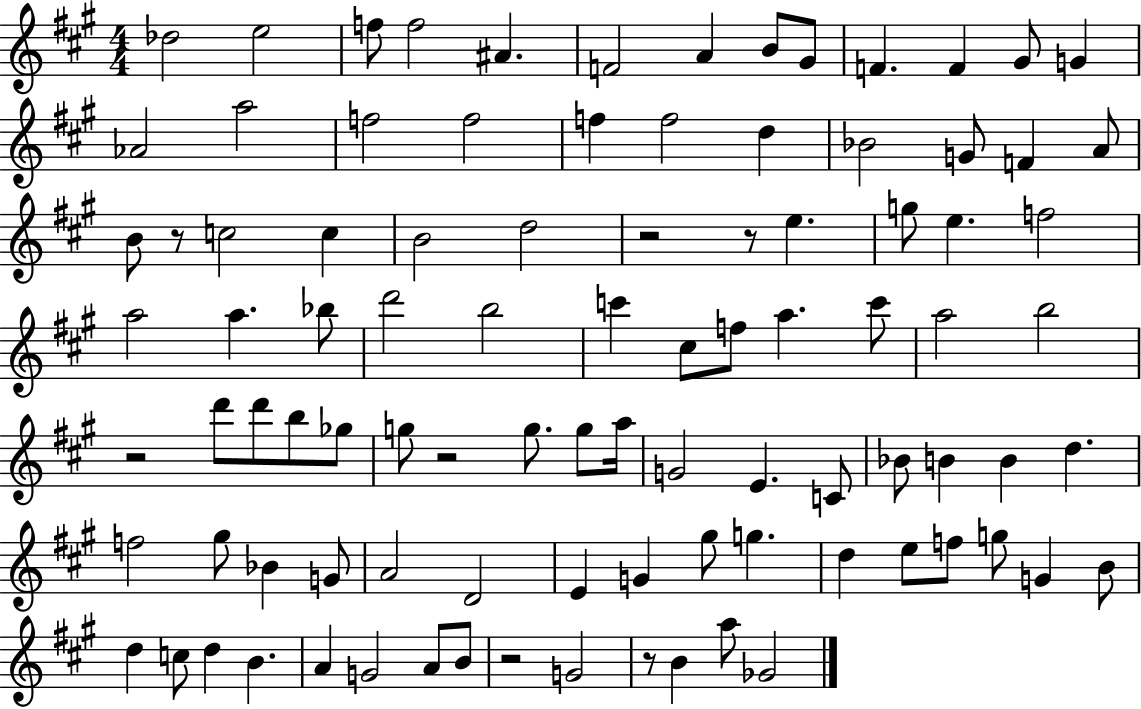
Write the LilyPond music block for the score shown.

{
  \clef treble
  \numericTimeSignature
  \time 4/4
  \key a \major
  des''2 e''2 | f''8 f''2 ais'4. | f'2 a'4 b'8 gis'8 | f'4. f'4 gis'8 g'4 | \break aes'2 a''2 | f''2 f''2 | f''4 f''2 d''4 | bes'2 g'8 f'4 a'8 | \break b'8 r8 c''2 c''4 | b'2 d''2 | r2 r8 e''4. | g''8 e''4. f''2 | \break a''2 a''4. bes''8 | d'''2 b''2 | c'''4 cis''8 f''8 a''4. c'''8 | a''2 b''2 | \break r2 d'''8 d'''8 b''8 ges''8 | g''8 r2 g''8. g''8 a''16 | g'2 e'4. c'8 | bes'8 b'4 b'4 d''4. | \break f''2 gis''8 bes'4 g'8 | a'2 d'2 | e'4 g'4 gis''8 g''4. | d''4 e''8 f''8 g''8 g'4 b'8 | \break d''4 c''8 d''4 b'4. | a'4 g'2 a'8 b'8 | r2 g'2 | r8 b'4 a''8 ges'2 | \break \bar "|."
}